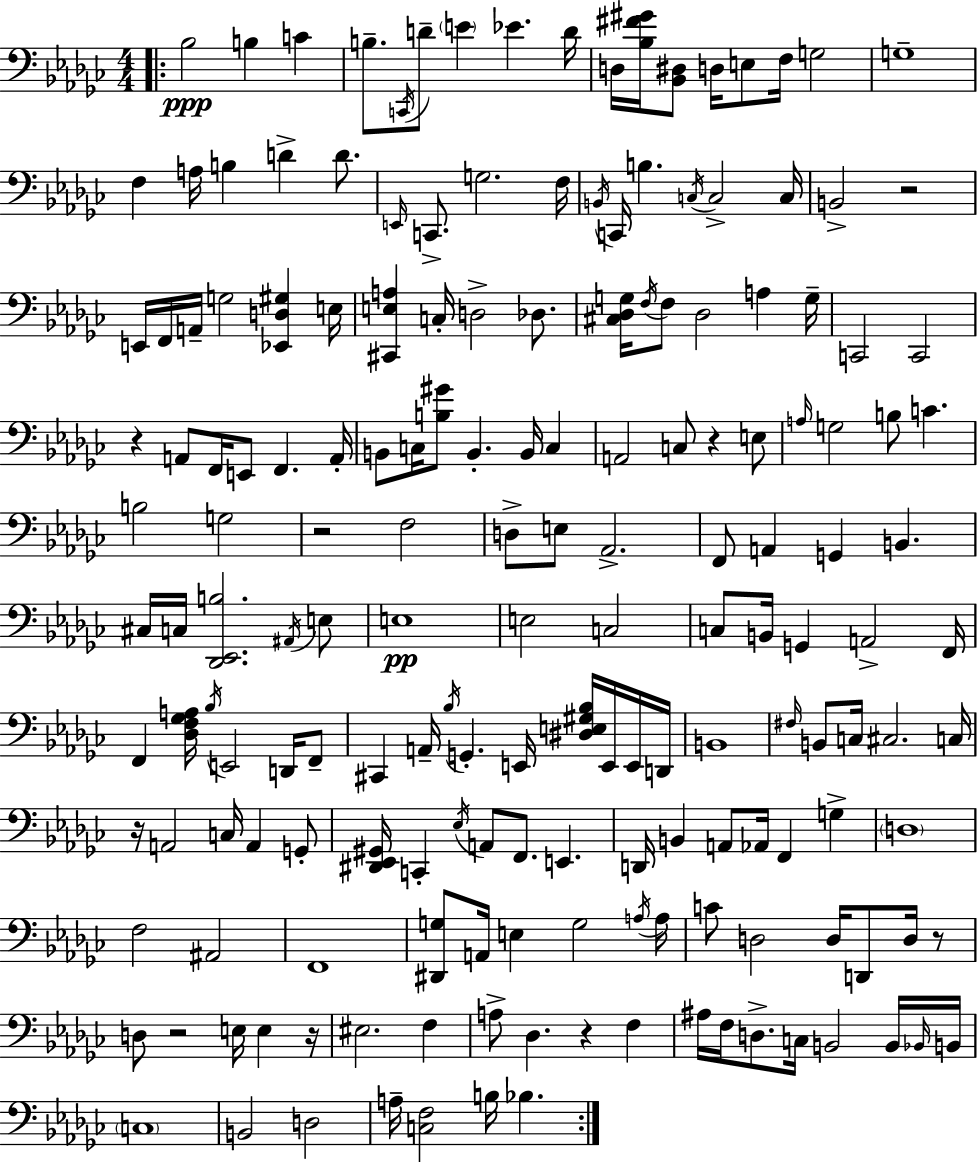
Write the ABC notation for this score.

X:1
T:
M:4/4
L:1/8
K:Ebm clef=bass
|: !ppp!B,4 =B,2 =C2 | !tenuto!=B,3/2 {/=C,,/2} !tenuto!=D =E2 _E3 =D/2 | =D,/2 [B,^F^G]/2 [B,,^D,] =D,/2 =E, =F,/2 =G,4 | !tenuto!=G,8 |
F,2 =A,/2 =B,2 !accent!=D2 =D3/2 | {=E,,/2} !accent!=C,,3/2 =G,6 F,/2 | {/=B,,/2} =C,,/2 =B,3 {/=C,/2} !accent!=C,4 =C,/2 | !accent!=B,,4 z4 |
=E,,/2 F,,/2 !tenuto!=A,,/2 =G,4 [_E,,=D,^G,]2 =E,/2 | [^C,,=E,=A,]2 .=C,/2 !accent!=D,4 _D,3/2 | [^C,D,=G,]/2 {/F,/2} F, D,4 =A,2 !tenuto!=G,/2 | =C,,4 =C,,4 |
z2 =A,, F,,/2 =E,, F,,3 .=A,,/2 | =B,, =C,/2 [=B,^G] .=B,,3 =B,,/2 =C,2 | =A,,4 =C, z2 =E, | {=A,/2} =G,4 =B, =C3 |
=B,4 =G,4 | z4 F,4 | !accent!=D, =E, !accent!A,,6 | F,, =A,,2 =G,,2 =B,,3 |
^C,/2 =C,/2 [D,,E,,=B,]6 {/^A,,/2} =E, | !pp!=E,8 | =E,4 =C,4 | =C, =B,,/2 =G,,2 !accent!=A,,4 F,,/2 |
F,,2 [D,F,G,=A,]/2 {/B,/2} =E,,4 =D,,/2 !tenuto!F,, | ^C,,2 !tenuto!=A,,/2 {/B,/2} .=G,,3 =E,,/2 [^D,=E,^G,B,]/2 =E,,/2 =E,,/2 =D,,/2 | =B,,8 | {^F,/2} =B,, =C,/2 ^C,6 =C,/2 |
z/2 =A,,4 =C,/2 =A,,2 .=G,, | [^D,,E,,^G,,]/2 .=C,,2 {/E,/2} =A,, F,,3/2 =E,,3 | =D,,/2 =B,,2 =A,, _A,,/2 F,,2 !accent!=G,2 | =D,8 |
F,4 ^A,,4 | F,,8 | [^D,,=G,] =A,,/2 =E,2 =G,4 {/=A,/2} =A,/2 | =C =D,4 =D,/2 =D,, =D,/2 z |
=D, z4 =E,/2 =E,2 z/2 | ^E,6 F,2 | !accent!=A, D,3 z2 F,2 | ^A,/2 F,/2 !accent!=D,3/2 =C,/2 =B,,4 =B,,/2 {_B,,/2} =B,,/2 |
=C,8 | =B,,4 =D,4 | !tenuto!=A,/2 [=C,F,]4 =B,/2 _B,3 :|